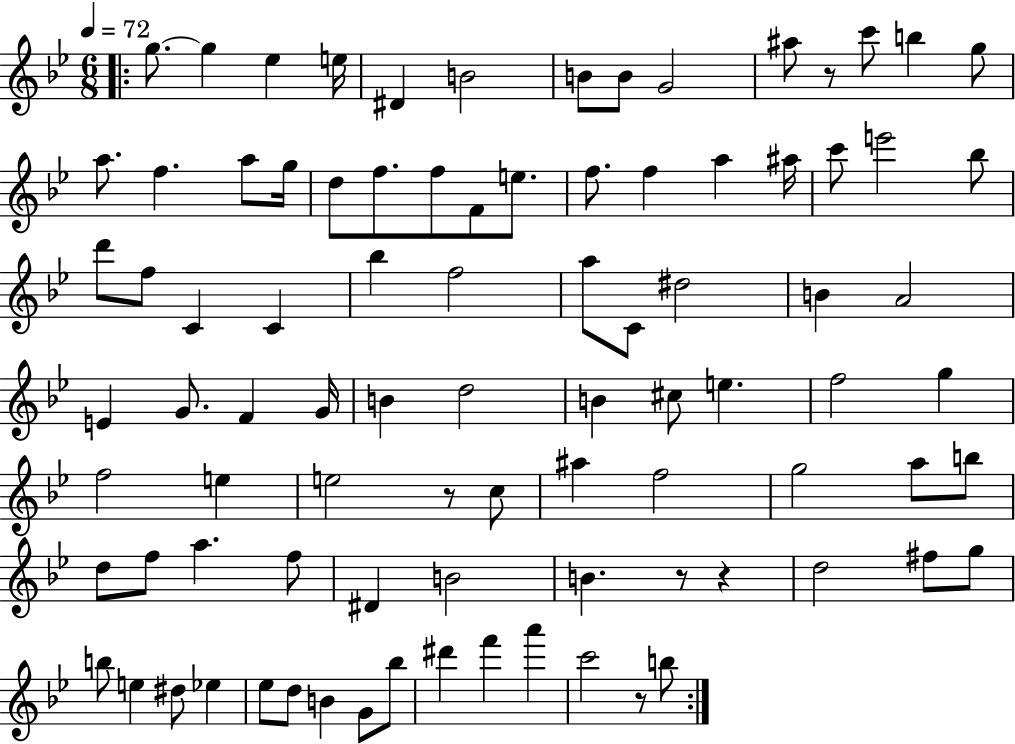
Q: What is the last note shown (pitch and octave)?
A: B5